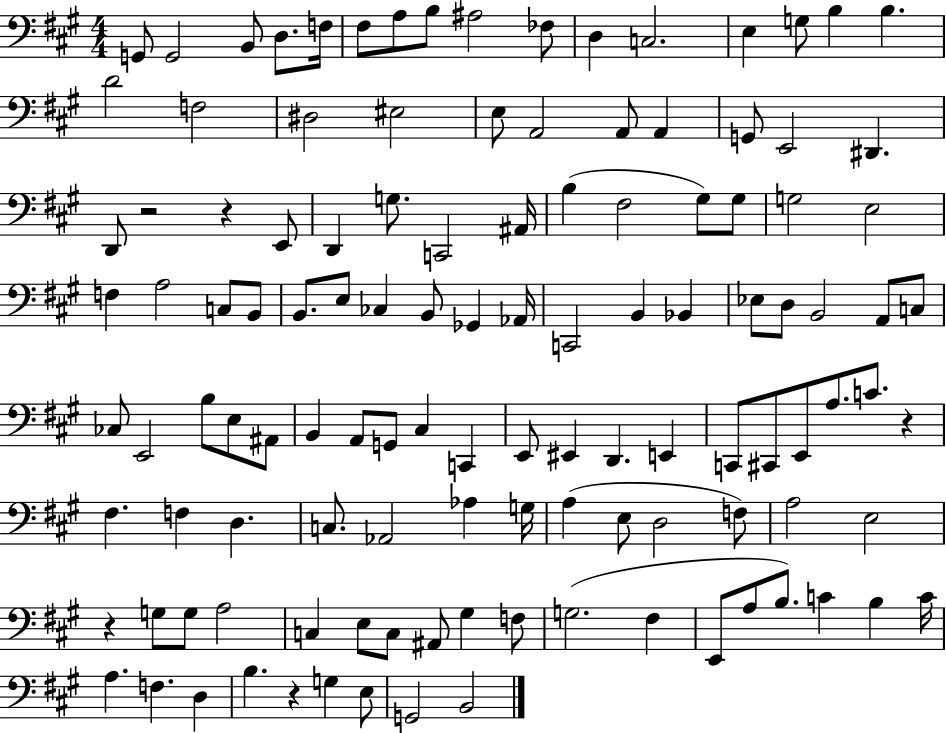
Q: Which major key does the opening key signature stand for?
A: A major